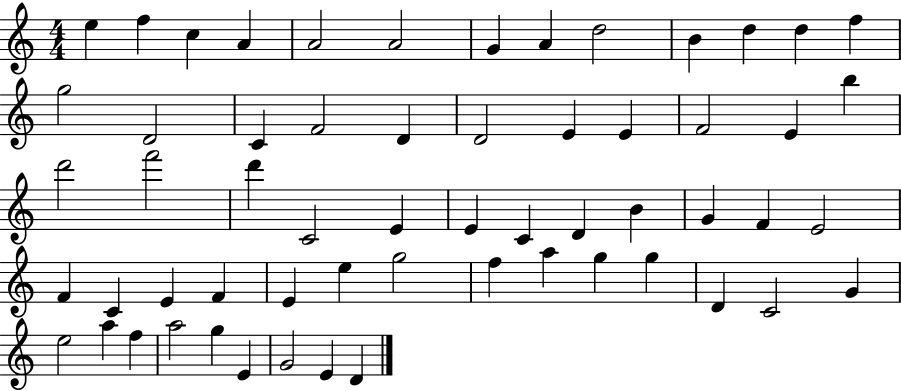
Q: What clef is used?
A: treble